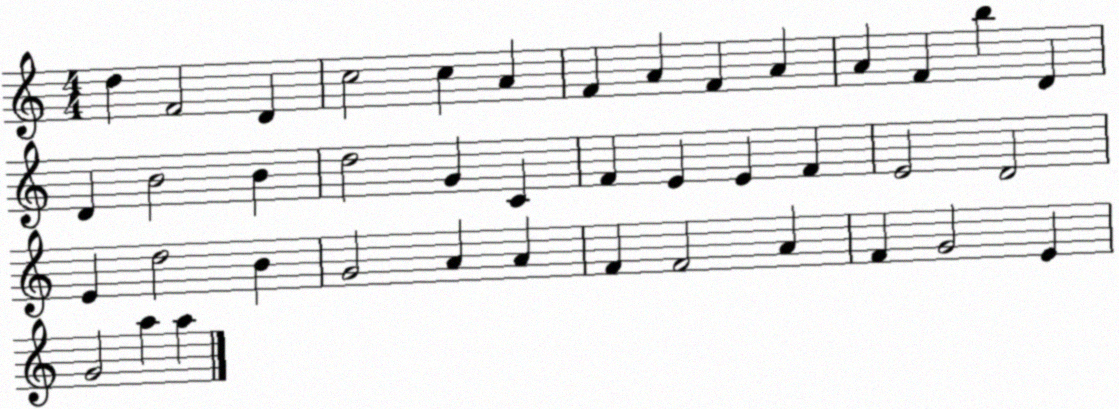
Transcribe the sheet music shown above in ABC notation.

X:1
T:
M:4/4
L:1/8
K:C
d2 F4 D2 | c4 c2 A2 | F2 A2 F2 A2 | A2 F2 b2 D2 |
D2 B4 B2 | d4 G2 C2 | F2 E2 E2 F2 | E4 D4 |
E2 d4 B2 | G4 A2 A2 | F2 F4 A2 | F2 G4 E2 |
G4 a2 a2 |]